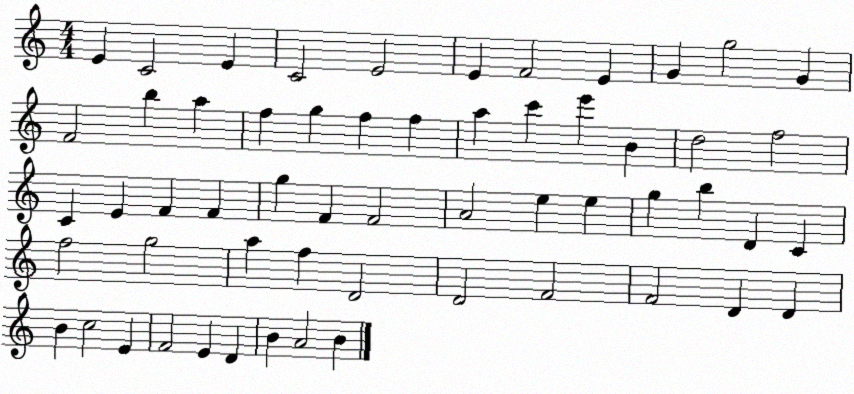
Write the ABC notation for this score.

X:1
T:
M:4/4
L:1/8
K:C
E2 C4 E2 | C4 E4 | E2 F4 E2 | G2 g4 G2 |
F4 b2 a2 | f2 g2 f2 f2 | a2 c'2 e'2 B2 | d4 f4 |
C2 E2 F2 F2 | g2 F2 F4 | A4 e2 e2 | g2 b2 D2 C2 |
f4 g4 | a2 f2 D4 | D4 F4 | F4 D2 D2 |
B2 c4 E2 | F4 E2 D2 | B2 A4 B2 |]